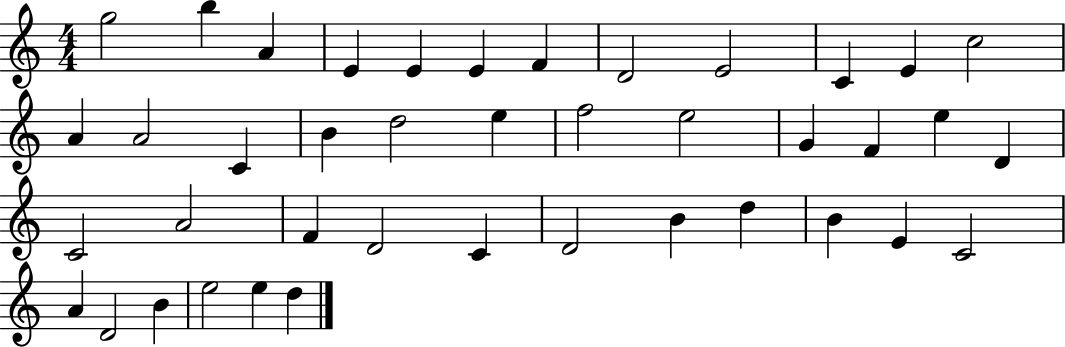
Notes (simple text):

G5/h B5/q A4/q E4/q E4/q E4/q F4/q D4/h E4/h C4/q E4/q C5/h A4/q A4/h C4/q B4/q D5/h E5/q F5/h E5/h G4/q F4/q E5/q D4/q C4/h A4/h F4/q D4/h C4/q D4/h B4/q D5/q B4/q E4/q C4/h A4/q D4/h B4/q E5/h E5/q D5/q